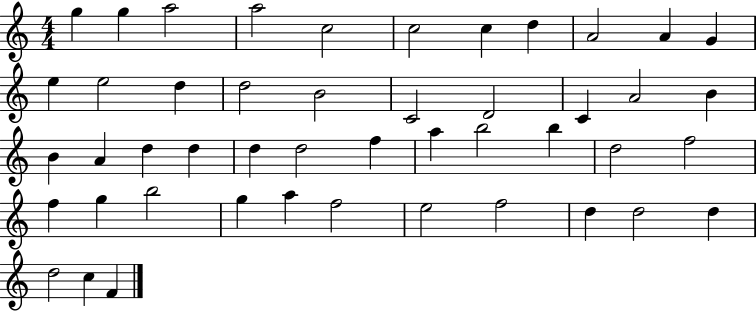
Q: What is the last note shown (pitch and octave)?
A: F4